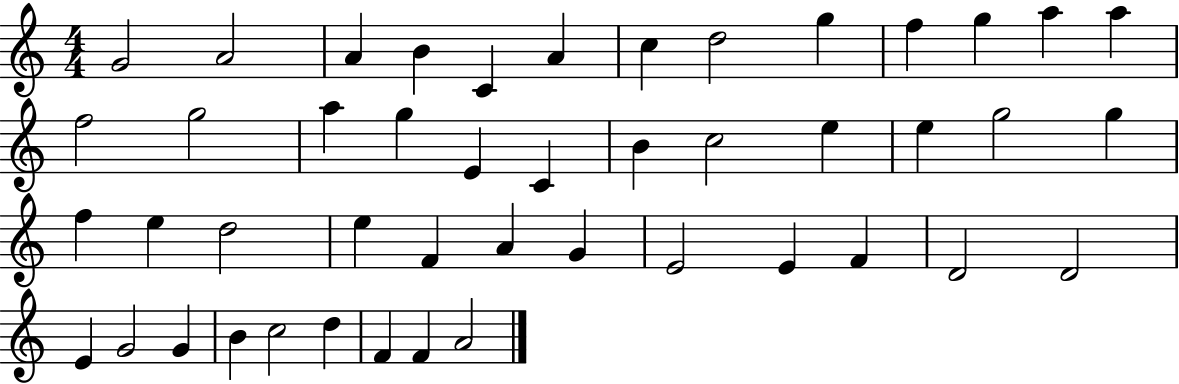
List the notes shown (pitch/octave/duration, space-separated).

G4/h A4/h A4/q B4/q C4/q A4/q C5/q D5/h G5/q F5/q G5/q A5/q A5/q F5/h G5/h A5/q G5/q E4/q C4/q B4/q C5/h E5/q E5/q G5/h G5/q F5/q E5/q D5/h E5/q F4/q A4/q G4/q E4/h E4/q F4/q D4/h D4/h E4/q G4/h G4/q B4/q C5/h D5/q F4/q F4/q A4/h